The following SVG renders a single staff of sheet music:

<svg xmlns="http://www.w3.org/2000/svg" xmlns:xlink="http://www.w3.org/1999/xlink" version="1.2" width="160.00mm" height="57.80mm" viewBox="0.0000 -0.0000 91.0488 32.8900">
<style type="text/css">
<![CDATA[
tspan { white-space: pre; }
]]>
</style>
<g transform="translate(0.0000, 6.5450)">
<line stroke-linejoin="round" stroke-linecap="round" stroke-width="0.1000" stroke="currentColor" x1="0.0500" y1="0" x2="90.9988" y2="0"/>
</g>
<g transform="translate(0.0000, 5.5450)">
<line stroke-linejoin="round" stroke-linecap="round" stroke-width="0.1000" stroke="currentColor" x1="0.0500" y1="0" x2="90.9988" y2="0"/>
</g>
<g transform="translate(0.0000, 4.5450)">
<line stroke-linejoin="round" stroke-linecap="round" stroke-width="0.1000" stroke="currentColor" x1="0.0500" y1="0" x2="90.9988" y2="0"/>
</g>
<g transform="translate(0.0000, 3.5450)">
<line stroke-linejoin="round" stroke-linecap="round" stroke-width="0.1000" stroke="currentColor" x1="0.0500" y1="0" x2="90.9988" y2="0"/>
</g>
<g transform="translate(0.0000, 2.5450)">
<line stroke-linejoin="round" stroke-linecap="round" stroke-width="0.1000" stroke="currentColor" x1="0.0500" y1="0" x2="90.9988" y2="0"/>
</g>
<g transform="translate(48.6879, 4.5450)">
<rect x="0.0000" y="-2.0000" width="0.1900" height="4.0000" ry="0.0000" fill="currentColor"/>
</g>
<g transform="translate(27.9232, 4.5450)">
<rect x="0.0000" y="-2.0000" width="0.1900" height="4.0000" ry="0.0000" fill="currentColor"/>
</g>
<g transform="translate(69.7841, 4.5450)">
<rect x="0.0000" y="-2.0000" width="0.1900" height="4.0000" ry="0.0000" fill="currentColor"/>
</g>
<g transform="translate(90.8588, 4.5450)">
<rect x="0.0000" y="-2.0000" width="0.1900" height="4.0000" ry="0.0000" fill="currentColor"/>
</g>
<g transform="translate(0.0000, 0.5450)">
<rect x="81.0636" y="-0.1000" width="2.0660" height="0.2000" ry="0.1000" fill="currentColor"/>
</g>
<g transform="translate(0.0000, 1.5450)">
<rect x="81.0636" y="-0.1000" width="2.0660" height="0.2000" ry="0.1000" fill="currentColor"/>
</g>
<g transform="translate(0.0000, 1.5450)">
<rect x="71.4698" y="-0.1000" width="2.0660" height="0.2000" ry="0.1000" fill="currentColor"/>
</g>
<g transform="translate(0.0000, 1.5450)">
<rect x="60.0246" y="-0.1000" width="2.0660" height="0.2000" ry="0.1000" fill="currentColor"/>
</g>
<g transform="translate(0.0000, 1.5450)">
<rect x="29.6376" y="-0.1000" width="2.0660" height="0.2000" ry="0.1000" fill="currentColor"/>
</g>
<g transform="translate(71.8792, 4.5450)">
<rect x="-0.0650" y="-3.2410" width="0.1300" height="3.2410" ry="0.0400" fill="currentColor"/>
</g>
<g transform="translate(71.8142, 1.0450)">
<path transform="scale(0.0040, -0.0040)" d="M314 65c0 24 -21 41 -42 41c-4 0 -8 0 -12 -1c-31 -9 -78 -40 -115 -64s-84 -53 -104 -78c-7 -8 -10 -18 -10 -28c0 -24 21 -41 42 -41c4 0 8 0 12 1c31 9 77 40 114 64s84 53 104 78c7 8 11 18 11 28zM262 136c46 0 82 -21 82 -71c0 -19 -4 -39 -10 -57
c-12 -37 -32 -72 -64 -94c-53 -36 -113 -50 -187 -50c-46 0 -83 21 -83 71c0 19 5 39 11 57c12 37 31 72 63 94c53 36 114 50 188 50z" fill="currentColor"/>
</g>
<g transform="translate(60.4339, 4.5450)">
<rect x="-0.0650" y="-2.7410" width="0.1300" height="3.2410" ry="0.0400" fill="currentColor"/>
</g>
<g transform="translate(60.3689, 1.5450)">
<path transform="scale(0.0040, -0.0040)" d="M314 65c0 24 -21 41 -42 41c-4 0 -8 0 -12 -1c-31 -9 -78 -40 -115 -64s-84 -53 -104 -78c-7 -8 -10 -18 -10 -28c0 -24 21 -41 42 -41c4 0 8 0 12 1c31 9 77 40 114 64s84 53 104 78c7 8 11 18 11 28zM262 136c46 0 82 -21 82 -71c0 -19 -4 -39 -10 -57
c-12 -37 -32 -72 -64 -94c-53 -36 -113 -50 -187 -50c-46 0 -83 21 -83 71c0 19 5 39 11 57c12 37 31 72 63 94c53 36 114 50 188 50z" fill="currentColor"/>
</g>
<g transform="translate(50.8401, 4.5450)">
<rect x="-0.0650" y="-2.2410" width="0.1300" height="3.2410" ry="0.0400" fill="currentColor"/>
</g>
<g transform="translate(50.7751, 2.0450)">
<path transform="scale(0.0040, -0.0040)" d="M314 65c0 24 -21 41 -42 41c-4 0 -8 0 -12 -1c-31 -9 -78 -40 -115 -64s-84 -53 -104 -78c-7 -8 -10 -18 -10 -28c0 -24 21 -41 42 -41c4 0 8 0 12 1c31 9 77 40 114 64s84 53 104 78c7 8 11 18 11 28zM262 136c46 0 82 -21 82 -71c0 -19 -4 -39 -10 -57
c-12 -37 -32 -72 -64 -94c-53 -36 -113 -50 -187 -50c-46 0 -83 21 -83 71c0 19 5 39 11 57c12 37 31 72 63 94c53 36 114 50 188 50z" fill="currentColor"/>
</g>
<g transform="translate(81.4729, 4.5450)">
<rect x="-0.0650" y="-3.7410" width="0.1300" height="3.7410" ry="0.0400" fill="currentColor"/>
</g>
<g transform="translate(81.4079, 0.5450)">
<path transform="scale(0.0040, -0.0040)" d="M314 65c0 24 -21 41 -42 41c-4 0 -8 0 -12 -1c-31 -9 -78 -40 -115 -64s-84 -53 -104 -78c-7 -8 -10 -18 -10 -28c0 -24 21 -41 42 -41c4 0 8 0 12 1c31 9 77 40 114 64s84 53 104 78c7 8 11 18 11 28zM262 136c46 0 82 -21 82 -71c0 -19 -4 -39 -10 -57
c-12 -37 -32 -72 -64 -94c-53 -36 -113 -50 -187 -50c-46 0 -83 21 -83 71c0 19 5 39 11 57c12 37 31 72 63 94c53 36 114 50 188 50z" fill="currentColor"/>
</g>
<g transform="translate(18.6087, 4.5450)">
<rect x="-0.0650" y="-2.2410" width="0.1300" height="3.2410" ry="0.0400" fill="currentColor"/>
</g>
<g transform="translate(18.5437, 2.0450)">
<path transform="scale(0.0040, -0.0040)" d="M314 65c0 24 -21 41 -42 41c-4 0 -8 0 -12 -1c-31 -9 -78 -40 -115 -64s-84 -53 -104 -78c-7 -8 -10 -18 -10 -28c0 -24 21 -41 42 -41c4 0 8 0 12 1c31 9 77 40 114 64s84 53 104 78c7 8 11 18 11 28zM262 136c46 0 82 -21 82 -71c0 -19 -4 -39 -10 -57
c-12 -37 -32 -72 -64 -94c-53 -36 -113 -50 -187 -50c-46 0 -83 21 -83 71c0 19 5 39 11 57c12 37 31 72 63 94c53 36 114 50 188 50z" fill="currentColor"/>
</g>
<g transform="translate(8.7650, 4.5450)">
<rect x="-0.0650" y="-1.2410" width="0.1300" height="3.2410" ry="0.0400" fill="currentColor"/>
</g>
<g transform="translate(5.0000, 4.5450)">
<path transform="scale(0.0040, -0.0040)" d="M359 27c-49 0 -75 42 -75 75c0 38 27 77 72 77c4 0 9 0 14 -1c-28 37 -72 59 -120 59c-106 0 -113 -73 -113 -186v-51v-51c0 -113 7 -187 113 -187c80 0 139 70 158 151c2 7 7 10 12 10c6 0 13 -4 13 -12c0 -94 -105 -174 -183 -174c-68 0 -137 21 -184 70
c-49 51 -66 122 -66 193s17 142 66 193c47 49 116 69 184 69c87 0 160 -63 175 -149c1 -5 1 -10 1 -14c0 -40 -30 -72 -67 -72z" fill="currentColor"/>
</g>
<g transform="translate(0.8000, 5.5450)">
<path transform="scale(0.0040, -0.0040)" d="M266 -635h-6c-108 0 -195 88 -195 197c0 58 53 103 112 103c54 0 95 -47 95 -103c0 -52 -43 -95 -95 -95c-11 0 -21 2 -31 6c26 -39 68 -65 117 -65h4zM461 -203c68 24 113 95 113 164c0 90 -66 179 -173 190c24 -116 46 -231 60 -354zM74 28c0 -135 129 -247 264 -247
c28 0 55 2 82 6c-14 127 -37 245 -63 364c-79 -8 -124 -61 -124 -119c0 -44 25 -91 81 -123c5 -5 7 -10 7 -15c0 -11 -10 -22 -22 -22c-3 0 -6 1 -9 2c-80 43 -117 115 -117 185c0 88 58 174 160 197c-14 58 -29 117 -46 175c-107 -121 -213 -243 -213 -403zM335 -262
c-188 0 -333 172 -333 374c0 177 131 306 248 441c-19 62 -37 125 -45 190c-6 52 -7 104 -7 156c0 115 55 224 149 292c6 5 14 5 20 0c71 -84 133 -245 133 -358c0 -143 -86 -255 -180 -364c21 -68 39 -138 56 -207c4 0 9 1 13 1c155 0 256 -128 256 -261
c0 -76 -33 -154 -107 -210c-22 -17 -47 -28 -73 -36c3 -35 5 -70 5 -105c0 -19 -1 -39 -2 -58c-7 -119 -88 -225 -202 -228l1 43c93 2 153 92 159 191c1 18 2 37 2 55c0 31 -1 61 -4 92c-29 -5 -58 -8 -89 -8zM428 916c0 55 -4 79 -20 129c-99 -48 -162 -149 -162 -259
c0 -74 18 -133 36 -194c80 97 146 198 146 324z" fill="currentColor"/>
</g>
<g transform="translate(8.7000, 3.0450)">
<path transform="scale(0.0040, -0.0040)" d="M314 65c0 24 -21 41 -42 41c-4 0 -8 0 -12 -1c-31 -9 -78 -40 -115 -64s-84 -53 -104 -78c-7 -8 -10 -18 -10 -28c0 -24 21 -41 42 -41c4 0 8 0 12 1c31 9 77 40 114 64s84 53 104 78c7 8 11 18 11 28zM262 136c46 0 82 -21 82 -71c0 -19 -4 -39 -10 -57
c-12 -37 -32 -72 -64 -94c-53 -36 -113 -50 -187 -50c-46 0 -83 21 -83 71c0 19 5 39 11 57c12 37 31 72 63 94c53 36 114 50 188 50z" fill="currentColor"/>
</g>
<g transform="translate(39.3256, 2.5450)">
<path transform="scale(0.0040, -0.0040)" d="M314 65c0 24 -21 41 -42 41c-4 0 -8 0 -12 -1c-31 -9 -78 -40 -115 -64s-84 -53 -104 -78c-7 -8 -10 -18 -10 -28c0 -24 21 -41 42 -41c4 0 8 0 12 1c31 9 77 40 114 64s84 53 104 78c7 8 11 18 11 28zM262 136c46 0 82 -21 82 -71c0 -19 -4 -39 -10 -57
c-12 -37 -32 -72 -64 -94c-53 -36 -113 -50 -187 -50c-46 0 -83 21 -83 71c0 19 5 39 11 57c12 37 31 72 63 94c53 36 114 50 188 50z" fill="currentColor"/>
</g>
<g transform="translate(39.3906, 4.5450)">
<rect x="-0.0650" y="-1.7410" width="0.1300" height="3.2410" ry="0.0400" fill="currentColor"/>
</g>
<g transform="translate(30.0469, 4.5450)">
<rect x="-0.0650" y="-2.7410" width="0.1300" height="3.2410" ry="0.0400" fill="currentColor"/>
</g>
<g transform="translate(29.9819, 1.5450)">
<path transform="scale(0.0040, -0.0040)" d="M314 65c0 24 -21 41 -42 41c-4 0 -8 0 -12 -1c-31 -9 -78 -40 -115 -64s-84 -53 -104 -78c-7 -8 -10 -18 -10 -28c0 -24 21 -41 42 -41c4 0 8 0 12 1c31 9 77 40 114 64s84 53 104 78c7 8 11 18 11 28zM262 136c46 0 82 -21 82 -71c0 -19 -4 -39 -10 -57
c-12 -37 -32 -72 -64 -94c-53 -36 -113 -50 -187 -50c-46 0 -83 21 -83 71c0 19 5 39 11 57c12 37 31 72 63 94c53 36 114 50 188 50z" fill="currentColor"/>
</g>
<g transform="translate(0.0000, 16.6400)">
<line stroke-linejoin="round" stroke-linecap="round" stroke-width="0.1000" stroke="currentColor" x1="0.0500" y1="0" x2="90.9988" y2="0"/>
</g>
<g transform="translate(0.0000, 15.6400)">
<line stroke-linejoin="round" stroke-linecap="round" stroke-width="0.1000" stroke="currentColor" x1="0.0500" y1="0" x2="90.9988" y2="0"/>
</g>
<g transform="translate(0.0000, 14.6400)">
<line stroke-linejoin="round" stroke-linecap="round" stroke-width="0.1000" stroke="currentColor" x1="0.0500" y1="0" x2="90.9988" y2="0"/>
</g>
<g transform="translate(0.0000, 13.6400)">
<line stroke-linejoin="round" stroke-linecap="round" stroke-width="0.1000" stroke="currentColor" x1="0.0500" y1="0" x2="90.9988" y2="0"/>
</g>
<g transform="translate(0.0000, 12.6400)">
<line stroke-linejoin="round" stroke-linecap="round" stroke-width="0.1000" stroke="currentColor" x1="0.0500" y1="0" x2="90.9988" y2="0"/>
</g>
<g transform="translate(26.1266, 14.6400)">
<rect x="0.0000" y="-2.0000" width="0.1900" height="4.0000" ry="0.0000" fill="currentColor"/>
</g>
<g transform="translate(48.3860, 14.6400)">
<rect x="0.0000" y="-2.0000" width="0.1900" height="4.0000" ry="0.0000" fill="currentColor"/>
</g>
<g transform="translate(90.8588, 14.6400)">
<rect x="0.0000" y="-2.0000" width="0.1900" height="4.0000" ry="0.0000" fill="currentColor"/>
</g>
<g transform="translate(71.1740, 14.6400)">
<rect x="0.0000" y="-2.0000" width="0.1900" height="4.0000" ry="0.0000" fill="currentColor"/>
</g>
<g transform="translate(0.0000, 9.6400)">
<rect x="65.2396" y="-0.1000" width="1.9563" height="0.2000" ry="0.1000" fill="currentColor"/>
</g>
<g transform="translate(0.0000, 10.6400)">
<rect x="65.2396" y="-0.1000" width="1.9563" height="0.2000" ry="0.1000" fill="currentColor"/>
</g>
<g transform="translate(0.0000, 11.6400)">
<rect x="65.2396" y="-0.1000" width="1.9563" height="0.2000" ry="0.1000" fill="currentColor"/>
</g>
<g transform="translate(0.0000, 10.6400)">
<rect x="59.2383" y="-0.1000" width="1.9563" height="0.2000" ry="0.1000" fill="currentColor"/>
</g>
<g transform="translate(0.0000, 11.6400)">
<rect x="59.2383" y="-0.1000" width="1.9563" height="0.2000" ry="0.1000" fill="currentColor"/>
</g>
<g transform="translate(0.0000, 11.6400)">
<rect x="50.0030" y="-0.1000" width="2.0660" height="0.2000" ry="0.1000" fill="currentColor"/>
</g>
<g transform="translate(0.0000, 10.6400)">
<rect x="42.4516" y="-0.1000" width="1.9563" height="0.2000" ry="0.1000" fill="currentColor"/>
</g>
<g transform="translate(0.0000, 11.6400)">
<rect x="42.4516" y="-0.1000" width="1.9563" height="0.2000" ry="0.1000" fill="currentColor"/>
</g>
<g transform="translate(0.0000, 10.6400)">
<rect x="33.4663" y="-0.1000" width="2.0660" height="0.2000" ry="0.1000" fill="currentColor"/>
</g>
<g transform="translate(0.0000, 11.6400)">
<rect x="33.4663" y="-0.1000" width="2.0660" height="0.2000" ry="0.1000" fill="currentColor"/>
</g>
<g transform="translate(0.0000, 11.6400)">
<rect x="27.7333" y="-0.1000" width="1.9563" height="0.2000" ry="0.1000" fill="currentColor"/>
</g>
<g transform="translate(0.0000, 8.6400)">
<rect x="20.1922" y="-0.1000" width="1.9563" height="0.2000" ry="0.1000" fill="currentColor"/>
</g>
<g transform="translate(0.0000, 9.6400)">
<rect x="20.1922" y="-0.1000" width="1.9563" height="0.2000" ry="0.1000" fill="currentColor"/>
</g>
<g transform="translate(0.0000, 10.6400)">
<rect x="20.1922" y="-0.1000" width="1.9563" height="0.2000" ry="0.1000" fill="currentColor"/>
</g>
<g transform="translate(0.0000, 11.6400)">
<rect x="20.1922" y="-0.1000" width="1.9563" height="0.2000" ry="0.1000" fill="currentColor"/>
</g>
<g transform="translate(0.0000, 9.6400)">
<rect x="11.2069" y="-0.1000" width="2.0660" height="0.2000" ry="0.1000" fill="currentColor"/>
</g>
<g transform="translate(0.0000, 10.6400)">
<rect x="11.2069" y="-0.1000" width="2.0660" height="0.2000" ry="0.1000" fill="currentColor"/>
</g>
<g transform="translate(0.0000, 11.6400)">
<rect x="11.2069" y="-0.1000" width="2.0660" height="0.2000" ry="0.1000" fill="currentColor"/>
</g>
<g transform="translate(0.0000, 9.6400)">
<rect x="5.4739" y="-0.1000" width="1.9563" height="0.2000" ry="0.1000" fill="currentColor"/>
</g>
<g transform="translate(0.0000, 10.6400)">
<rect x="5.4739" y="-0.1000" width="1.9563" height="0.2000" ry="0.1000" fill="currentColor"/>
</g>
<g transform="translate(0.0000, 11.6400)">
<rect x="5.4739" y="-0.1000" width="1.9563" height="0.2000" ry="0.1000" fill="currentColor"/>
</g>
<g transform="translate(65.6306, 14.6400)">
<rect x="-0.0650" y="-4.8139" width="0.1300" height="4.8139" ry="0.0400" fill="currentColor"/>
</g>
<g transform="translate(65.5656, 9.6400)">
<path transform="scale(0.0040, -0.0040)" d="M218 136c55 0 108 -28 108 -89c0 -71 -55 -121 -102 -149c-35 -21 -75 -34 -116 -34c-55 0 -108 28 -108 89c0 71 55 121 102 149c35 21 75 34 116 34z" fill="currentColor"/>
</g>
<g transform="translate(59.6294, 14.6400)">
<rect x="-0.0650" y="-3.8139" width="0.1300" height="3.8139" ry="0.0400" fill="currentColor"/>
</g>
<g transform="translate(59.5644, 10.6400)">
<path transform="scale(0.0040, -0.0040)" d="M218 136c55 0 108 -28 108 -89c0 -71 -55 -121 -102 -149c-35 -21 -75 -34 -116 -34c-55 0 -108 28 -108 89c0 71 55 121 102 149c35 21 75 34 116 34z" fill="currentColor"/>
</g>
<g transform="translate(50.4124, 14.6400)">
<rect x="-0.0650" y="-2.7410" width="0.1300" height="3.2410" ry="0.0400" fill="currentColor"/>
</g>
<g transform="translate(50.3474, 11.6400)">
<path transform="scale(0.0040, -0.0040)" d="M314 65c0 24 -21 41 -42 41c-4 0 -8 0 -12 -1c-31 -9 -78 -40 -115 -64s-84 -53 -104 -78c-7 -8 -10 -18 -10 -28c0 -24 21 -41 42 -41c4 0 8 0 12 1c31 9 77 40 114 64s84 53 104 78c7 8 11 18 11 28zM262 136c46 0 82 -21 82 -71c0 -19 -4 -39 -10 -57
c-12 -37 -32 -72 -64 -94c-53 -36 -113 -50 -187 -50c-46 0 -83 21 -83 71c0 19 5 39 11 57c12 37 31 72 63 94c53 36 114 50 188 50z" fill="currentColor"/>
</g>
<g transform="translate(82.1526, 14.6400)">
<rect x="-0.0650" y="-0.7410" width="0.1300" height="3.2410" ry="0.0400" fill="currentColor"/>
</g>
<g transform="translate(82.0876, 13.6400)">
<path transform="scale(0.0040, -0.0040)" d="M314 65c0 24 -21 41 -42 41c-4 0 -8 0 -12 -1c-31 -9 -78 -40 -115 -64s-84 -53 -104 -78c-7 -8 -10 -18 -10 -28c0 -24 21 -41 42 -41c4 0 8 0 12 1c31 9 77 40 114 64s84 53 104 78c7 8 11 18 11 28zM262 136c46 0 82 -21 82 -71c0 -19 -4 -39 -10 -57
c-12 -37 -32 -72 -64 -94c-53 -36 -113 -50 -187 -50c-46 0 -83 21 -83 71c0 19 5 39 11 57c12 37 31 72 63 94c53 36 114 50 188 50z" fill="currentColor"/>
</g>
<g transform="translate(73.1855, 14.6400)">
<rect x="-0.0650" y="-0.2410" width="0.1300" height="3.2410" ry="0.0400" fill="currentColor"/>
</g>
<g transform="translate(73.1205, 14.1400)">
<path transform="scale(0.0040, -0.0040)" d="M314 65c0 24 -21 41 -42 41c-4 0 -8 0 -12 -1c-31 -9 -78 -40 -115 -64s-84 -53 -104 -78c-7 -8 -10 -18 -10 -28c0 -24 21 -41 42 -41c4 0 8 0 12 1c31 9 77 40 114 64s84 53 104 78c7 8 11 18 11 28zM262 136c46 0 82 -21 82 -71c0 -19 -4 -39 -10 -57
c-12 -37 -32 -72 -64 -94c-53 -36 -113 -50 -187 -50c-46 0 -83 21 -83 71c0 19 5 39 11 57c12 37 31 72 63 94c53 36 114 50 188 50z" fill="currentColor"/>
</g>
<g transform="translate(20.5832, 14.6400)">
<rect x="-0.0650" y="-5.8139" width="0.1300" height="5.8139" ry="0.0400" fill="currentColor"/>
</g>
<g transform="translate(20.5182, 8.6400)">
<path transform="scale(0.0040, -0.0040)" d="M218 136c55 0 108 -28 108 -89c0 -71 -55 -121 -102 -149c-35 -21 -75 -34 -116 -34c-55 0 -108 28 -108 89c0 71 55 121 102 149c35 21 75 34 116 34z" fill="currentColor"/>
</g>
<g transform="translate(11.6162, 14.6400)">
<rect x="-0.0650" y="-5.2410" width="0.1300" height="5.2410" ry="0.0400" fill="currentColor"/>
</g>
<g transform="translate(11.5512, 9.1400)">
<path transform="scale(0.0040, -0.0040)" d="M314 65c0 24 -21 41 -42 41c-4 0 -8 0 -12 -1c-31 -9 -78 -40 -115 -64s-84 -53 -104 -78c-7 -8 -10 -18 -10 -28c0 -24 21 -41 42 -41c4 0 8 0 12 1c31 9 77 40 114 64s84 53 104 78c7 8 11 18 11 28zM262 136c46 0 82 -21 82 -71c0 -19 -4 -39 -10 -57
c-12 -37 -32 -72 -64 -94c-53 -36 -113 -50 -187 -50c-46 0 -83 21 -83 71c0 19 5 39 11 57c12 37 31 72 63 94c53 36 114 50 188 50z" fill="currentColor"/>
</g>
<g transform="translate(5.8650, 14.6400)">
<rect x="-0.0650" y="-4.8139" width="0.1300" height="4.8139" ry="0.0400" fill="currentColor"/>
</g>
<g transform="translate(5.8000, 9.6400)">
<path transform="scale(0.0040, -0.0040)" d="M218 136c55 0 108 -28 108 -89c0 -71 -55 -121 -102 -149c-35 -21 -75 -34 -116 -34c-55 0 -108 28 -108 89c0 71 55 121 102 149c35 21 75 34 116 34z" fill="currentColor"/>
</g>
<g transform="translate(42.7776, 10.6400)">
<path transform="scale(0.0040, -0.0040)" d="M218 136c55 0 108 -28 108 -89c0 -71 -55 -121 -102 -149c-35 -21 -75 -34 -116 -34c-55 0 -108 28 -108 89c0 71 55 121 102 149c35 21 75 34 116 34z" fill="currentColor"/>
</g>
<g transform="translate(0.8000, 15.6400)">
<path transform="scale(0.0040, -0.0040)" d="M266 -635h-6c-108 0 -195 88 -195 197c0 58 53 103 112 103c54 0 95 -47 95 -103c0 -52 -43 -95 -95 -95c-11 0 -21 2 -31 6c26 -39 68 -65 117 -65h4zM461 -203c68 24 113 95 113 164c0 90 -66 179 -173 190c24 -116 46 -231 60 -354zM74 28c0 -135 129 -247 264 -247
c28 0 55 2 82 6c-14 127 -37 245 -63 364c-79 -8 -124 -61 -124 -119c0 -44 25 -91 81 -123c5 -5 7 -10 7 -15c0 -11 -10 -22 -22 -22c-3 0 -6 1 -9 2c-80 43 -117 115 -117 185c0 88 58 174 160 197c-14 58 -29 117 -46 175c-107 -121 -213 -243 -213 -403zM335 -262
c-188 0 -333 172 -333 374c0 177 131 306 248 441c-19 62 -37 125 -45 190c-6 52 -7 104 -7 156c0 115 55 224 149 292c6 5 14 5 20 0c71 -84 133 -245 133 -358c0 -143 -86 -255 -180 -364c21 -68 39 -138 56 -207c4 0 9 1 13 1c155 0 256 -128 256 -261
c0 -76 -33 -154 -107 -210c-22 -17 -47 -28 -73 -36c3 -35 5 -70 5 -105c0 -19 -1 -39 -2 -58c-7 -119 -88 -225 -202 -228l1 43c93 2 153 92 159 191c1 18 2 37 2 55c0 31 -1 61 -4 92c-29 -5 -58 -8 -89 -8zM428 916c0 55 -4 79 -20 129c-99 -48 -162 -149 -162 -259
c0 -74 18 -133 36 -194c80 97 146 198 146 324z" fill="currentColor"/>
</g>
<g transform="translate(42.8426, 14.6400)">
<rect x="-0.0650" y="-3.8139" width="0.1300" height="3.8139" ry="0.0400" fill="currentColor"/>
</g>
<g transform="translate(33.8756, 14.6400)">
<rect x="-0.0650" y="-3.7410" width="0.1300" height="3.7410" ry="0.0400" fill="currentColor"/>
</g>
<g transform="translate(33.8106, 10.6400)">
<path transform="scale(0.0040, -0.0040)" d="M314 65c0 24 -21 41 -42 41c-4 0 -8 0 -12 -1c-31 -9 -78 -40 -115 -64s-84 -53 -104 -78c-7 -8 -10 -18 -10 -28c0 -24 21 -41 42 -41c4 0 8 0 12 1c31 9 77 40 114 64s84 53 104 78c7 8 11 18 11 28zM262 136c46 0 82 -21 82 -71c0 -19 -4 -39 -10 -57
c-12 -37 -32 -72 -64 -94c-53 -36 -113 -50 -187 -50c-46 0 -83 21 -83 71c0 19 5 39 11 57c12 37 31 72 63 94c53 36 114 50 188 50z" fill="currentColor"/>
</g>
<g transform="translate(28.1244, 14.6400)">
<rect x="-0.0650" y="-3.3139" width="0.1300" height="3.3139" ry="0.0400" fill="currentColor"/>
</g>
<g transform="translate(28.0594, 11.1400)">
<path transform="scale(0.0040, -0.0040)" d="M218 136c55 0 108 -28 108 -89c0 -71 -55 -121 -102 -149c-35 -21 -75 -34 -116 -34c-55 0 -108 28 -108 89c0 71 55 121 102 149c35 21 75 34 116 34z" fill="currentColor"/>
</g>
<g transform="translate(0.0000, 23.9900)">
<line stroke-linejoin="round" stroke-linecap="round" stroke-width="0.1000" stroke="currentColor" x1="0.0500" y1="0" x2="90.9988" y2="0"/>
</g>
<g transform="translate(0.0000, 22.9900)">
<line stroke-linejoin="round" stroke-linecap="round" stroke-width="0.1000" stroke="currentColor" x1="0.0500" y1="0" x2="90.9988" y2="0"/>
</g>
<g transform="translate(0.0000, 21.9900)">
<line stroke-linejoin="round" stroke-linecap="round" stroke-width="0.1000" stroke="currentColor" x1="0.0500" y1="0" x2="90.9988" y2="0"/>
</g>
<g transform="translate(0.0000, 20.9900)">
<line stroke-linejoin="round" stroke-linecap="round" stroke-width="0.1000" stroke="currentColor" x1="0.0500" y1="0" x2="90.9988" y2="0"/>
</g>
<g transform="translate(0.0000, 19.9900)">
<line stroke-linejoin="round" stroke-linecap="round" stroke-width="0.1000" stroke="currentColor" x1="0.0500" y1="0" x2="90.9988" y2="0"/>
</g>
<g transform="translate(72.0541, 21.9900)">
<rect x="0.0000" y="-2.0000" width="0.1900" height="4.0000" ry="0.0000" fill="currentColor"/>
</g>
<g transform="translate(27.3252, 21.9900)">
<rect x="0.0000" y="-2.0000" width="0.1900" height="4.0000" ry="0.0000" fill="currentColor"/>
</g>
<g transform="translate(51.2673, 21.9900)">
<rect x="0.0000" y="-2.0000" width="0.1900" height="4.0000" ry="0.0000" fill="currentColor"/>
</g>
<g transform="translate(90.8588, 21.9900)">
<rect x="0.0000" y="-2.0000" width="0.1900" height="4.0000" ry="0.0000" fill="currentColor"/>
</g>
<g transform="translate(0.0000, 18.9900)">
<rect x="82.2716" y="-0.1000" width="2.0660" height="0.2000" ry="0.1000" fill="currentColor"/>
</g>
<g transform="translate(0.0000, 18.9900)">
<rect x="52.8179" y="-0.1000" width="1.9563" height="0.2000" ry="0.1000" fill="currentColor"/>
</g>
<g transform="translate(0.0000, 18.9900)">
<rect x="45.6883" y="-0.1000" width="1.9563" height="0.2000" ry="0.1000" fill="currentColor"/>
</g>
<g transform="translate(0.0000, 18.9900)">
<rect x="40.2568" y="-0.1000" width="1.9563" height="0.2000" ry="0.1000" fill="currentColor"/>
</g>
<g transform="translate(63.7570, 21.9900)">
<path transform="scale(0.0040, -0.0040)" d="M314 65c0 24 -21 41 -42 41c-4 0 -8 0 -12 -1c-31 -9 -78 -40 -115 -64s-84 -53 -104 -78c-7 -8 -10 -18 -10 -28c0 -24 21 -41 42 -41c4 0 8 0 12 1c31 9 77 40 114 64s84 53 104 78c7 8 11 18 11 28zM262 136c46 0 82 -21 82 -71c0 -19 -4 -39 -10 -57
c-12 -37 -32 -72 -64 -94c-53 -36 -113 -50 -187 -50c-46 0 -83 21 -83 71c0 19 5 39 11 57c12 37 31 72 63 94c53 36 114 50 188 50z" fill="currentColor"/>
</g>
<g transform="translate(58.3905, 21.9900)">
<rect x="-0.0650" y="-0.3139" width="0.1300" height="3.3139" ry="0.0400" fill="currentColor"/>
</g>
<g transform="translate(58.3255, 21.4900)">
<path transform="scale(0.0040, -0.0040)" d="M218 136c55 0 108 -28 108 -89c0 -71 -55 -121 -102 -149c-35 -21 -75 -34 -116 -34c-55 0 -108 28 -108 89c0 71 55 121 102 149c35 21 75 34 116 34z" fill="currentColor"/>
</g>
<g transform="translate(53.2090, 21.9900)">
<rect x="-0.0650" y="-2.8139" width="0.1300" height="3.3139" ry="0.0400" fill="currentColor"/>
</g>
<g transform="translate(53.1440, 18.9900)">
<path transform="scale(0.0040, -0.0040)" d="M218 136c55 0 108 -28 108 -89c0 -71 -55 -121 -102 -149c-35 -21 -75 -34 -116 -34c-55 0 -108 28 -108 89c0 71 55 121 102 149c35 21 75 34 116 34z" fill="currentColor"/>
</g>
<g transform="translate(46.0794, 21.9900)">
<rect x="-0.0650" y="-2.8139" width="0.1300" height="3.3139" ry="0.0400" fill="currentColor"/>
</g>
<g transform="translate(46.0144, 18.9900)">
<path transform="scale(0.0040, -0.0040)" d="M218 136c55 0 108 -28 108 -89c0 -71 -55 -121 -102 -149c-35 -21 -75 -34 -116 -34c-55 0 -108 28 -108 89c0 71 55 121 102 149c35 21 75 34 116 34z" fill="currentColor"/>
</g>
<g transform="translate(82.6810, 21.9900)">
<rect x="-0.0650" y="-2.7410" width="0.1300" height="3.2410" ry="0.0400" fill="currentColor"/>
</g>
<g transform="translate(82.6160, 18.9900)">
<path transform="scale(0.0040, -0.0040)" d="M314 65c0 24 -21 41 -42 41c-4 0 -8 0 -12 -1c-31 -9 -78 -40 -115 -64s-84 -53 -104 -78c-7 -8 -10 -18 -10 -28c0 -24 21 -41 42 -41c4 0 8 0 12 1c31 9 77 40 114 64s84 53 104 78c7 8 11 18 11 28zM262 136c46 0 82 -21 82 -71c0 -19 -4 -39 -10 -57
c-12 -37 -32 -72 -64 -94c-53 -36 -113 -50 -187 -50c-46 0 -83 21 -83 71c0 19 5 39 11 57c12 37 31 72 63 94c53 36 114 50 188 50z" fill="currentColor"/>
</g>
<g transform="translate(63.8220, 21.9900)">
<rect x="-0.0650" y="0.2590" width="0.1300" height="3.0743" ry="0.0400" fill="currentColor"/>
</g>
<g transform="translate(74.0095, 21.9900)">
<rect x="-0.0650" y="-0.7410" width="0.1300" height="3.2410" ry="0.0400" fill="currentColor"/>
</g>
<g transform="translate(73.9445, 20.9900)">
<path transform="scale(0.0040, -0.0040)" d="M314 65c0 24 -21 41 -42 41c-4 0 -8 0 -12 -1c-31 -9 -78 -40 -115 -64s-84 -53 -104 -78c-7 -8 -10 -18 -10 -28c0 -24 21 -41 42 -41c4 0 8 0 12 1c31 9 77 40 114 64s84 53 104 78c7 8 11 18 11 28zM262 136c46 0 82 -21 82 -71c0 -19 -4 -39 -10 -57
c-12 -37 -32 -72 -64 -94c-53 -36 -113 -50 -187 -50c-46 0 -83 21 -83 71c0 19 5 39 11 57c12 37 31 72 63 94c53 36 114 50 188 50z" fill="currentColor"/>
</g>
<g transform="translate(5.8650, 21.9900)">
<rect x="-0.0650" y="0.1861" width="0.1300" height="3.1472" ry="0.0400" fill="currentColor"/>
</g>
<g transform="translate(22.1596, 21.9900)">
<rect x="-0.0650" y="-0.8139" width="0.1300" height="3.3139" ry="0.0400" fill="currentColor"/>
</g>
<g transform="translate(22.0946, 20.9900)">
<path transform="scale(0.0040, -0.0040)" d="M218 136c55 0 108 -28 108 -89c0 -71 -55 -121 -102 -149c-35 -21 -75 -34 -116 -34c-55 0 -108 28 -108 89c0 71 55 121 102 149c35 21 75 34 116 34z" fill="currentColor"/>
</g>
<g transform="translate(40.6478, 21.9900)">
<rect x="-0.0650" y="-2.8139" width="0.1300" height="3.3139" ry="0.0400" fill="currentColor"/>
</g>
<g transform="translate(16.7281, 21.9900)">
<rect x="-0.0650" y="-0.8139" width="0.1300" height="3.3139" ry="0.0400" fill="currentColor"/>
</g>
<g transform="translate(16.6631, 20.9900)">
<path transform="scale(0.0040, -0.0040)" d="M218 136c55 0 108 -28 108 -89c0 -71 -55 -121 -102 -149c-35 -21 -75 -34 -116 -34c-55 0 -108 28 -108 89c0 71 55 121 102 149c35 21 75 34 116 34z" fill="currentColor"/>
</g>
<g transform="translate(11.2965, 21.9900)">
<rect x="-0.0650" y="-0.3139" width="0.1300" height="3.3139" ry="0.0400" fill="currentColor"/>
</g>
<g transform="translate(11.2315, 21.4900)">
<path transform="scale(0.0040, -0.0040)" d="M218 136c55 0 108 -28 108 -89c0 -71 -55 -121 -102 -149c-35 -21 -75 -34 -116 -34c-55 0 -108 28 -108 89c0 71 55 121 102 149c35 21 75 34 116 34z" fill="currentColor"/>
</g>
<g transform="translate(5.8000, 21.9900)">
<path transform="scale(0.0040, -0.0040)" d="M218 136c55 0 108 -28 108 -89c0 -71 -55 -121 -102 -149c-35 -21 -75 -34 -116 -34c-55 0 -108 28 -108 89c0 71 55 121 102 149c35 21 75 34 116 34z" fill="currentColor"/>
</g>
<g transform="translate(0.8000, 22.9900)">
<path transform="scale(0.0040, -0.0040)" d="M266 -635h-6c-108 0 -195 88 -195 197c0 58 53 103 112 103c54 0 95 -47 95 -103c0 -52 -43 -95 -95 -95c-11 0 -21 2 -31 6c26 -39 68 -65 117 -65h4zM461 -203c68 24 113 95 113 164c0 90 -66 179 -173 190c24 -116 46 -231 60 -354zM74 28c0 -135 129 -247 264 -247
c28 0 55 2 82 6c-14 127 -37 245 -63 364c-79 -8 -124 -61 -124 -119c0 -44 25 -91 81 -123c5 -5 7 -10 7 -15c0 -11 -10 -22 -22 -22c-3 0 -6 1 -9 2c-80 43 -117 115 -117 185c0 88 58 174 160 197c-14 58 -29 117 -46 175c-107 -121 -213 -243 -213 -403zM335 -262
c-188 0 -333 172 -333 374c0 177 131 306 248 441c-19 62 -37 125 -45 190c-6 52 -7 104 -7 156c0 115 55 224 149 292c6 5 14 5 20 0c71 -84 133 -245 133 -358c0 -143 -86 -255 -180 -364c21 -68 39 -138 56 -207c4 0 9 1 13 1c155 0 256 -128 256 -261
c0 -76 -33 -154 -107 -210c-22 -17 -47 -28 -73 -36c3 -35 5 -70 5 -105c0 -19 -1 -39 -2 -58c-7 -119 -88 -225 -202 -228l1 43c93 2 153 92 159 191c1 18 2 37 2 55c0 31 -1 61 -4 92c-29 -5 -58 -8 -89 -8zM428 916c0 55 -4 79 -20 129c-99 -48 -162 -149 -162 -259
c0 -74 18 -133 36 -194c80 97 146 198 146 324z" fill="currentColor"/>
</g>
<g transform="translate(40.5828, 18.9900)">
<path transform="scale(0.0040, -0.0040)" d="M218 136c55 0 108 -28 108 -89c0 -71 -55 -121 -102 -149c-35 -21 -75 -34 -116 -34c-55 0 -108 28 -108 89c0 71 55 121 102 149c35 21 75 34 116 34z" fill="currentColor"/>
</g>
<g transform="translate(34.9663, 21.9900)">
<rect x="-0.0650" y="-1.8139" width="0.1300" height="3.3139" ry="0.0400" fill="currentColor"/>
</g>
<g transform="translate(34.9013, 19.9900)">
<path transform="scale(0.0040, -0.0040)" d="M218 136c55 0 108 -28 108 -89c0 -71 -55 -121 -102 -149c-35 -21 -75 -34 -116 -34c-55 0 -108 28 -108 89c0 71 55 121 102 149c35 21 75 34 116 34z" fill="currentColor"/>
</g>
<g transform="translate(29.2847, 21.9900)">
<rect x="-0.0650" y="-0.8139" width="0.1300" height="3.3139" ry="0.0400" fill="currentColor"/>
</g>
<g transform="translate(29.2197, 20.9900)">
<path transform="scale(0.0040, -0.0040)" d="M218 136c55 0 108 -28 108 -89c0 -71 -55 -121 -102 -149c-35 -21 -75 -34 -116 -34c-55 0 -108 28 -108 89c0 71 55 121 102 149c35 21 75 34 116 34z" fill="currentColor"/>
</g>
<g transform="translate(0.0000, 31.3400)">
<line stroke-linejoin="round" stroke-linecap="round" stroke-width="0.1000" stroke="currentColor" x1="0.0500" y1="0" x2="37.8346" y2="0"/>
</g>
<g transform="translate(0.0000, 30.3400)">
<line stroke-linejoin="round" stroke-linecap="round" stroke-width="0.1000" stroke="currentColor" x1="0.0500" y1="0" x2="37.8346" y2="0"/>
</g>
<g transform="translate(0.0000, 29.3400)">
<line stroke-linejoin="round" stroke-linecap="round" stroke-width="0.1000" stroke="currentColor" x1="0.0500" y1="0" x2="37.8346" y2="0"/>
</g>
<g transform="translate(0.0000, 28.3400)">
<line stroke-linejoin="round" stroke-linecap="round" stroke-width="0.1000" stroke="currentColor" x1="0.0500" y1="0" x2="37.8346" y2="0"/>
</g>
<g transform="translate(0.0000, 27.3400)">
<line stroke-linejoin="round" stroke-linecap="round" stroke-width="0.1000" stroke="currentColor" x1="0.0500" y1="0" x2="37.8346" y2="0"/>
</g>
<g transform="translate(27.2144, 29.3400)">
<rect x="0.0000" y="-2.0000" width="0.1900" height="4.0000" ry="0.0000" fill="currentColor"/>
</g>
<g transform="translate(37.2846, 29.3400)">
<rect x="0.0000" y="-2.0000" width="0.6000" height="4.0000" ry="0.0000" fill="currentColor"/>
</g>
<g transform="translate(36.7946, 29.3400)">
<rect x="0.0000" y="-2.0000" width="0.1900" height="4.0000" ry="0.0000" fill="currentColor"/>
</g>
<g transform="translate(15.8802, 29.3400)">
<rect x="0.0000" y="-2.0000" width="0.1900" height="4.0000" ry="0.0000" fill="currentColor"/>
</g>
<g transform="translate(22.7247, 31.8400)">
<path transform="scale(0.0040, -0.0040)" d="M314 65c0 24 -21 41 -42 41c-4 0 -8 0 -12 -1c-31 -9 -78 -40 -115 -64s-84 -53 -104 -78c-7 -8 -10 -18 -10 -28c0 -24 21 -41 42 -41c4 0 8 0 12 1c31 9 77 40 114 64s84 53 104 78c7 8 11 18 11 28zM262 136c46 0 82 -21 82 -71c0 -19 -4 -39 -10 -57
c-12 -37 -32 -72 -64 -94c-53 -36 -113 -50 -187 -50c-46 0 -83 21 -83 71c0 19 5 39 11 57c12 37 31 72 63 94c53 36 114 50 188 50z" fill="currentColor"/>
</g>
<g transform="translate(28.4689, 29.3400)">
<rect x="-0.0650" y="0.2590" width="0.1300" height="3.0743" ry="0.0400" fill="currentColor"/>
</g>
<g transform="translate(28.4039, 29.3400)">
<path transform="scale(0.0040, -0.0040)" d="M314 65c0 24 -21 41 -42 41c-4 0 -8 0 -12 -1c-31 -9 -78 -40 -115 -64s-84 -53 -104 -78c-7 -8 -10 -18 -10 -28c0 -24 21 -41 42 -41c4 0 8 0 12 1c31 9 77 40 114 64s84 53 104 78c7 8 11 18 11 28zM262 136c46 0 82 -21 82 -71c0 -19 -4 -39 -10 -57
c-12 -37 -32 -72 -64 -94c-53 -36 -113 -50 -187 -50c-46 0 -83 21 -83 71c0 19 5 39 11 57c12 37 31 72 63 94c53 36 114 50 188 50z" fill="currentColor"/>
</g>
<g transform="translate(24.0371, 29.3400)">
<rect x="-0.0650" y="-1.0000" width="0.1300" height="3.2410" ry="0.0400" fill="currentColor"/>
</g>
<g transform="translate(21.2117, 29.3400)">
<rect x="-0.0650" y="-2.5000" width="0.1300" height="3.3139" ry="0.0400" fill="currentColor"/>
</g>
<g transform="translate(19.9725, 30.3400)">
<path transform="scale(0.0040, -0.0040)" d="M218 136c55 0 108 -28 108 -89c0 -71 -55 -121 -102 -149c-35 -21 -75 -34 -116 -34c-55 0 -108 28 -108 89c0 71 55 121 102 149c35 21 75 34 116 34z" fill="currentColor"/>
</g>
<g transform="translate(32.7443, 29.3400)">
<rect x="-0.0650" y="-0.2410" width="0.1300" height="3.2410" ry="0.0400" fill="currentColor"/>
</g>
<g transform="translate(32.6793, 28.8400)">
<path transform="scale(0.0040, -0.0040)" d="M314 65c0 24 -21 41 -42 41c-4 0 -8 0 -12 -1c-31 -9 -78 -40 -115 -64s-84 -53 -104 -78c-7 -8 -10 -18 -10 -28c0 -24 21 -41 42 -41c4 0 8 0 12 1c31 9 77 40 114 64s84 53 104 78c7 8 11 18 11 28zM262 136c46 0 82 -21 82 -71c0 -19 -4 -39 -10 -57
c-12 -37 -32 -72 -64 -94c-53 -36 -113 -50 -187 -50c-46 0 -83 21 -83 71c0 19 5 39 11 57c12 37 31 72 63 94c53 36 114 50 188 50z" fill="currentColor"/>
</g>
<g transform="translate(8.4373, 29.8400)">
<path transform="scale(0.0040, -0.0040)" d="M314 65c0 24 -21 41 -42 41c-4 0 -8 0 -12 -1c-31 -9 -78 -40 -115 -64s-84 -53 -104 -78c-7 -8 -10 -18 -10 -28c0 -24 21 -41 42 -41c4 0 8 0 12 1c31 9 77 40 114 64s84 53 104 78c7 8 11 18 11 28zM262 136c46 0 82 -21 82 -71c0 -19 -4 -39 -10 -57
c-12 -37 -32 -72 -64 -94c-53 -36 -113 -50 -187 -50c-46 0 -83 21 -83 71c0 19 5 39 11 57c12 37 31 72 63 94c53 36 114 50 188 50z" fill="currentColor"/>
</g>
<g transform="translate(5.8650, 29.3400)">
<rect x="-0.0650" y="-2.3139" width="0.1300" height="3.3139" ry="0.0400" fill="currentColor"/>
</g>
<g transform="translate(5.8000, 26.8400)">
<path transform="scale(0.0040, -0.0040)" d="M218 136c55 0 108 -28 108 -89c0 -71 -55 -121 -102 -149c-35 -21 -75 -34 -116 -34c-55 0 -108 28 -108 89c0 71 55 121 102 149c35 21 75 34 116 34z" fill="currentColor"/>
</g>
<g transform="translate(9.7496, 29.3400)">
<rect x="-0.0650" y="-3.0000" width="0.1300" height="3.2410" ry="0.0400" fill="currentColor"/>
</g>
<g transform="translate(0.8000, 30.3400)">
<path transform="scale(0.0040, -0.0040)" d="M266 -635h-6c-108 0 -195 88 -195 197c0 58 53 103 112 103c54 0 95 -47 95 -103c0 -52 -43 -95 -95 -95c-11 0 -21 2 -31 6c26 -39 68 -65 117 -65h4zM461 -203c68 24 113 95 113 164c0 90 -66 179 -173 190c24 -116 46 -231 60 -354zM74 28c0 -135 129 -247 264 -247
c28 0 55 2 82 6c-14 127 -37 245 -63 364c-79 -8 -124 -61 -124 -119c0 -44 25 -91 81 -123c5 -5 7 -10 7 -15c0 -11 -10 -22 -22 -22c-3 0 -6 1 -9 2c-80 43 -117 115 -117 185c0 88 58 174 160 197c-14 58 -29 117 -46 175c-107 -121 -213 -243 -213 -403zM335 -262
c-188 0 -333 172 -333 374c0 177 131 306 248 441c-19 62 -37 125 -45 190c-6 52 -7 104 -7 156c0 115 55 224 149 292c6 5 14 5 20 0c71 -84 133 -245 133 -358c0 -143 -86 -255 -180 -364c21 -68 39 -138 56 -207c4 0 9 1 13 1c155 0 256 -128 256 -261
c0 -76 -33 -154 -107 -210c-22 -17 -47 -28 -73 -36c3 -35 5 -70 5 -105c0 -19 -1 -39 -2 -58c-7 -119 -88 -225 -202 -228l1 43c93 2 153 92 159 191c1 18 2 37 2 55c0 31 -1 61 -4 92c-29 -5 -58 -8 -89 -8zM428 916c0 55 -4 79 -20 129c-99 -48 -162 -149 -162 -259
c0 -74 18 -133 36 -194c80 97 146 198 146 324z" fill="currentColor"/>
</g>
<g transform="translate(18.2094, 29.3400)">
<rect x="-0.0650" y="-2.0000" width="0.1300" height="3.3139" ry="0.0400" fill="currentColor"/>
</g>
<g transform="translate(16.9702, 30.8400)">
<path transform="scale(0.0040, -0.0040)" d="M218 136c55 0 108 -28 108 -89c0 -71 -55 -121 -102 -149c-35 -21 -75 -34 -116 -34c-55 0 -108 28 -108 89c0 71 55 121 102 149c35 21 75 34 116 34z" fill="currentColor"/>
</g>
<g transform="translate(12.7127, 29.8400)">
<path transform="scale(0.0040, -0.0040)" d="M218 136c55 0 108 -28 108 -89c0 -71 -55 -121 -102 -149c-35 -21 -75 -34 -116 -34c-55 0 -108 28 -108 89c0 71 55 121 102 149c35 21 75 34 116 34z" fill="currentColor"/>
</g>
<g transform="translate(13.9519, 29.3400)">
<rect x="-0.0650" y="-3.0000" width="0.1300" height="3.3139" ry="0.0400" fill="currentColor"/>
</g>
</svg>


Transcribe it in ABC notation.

X:1
T:
M:C
L:1/8
K:C
e4 g4 | a4 f4 | g4 a4 | b4 c'4 |
e'2 f'4 g'2 | b2 c'4 c'2 | a4 c'2 e'2 | c4 d4 |
B2 c2 d2 d2 | d2 f2 a2 a2 | a2 c2 B4 | d4 a4 |
g2 A4 A2 | F2 G2 D4 | B4 c4 |]